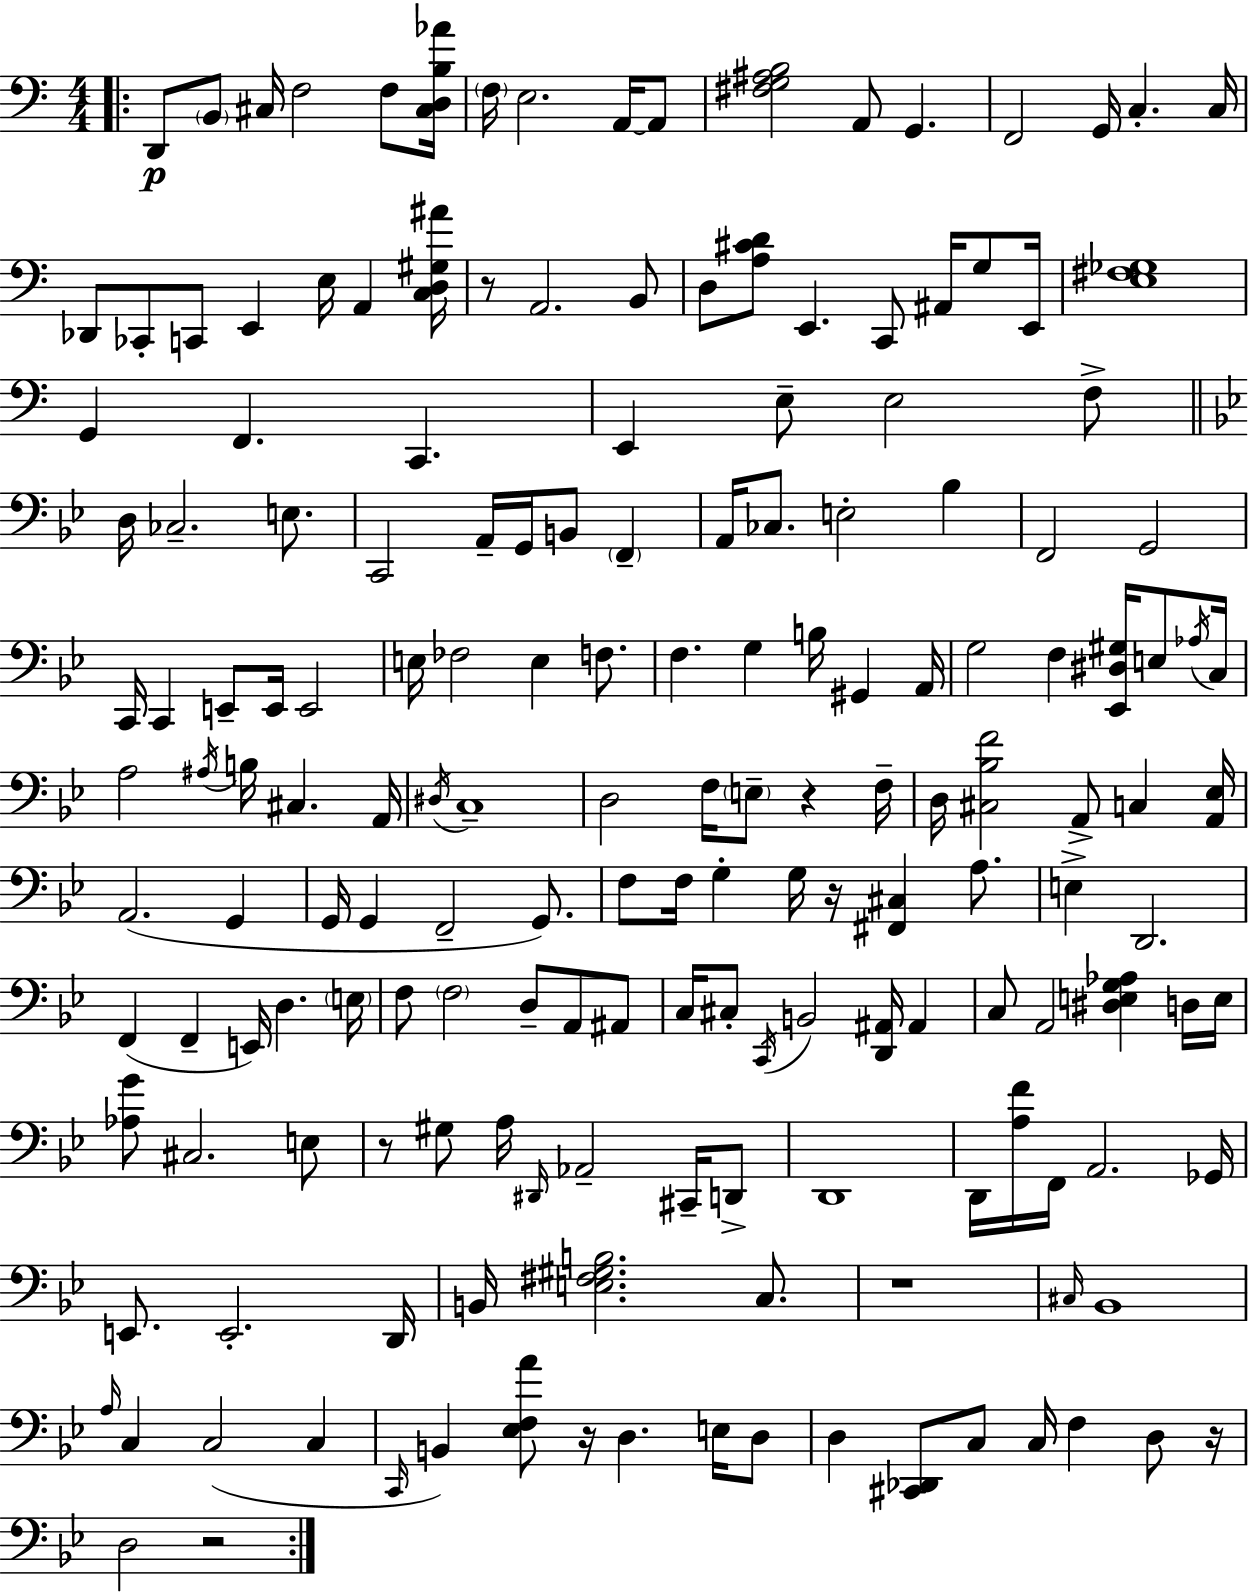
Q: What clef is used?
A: bass